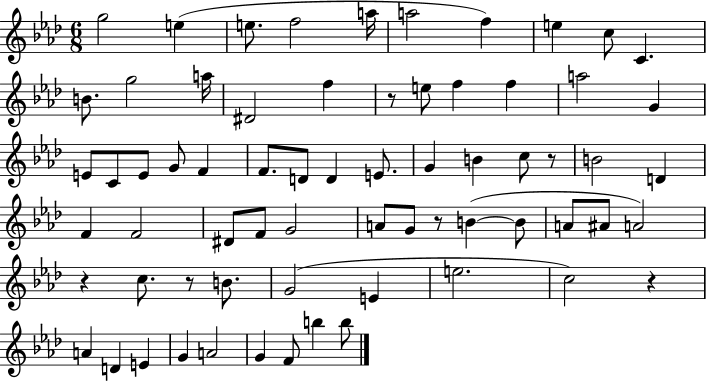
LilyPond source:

{
  \clef treble
  \numericTimeSignature
  \time 6/8
  \key aes \major
  g''2 e''4( | e''8. f''2 a''16 | a''2 f''4) | e''4 c''8 c'4. | \break b'8. g''2 a''16 | dis'2 f''4 | r8 e''8 f''4 f''4 | a''2 g'4 | \break e'8 c'8 e'8 g'8 f'4 | f'8. d'8 d'4 e'8. | g'4 b'4 c''8 r8 | b'2 d'4 | \break f'4 f'2 | dis'8 f'8 g'2 | a'8 g'8 r8 b'4~( b'8 | a'8 ais'8 a'2) | \break r4 c''8. r8 b'8. | g'2( e'4 | e''2. | c''2) r4 | \break a'4 d'4 e'4 | g'4 a'2 | g'4 f'8 b''4 b''8 | \bar "|."
}